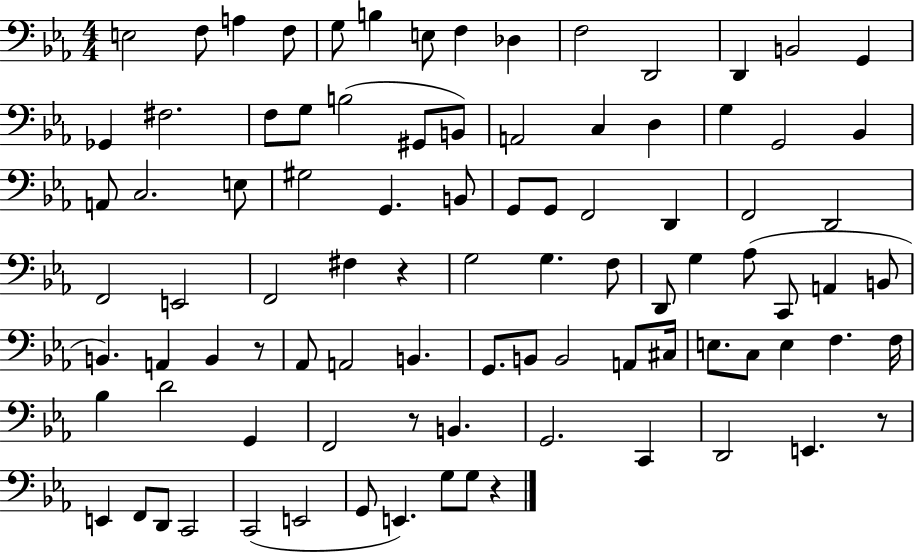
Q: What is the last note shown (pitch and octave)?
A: G3